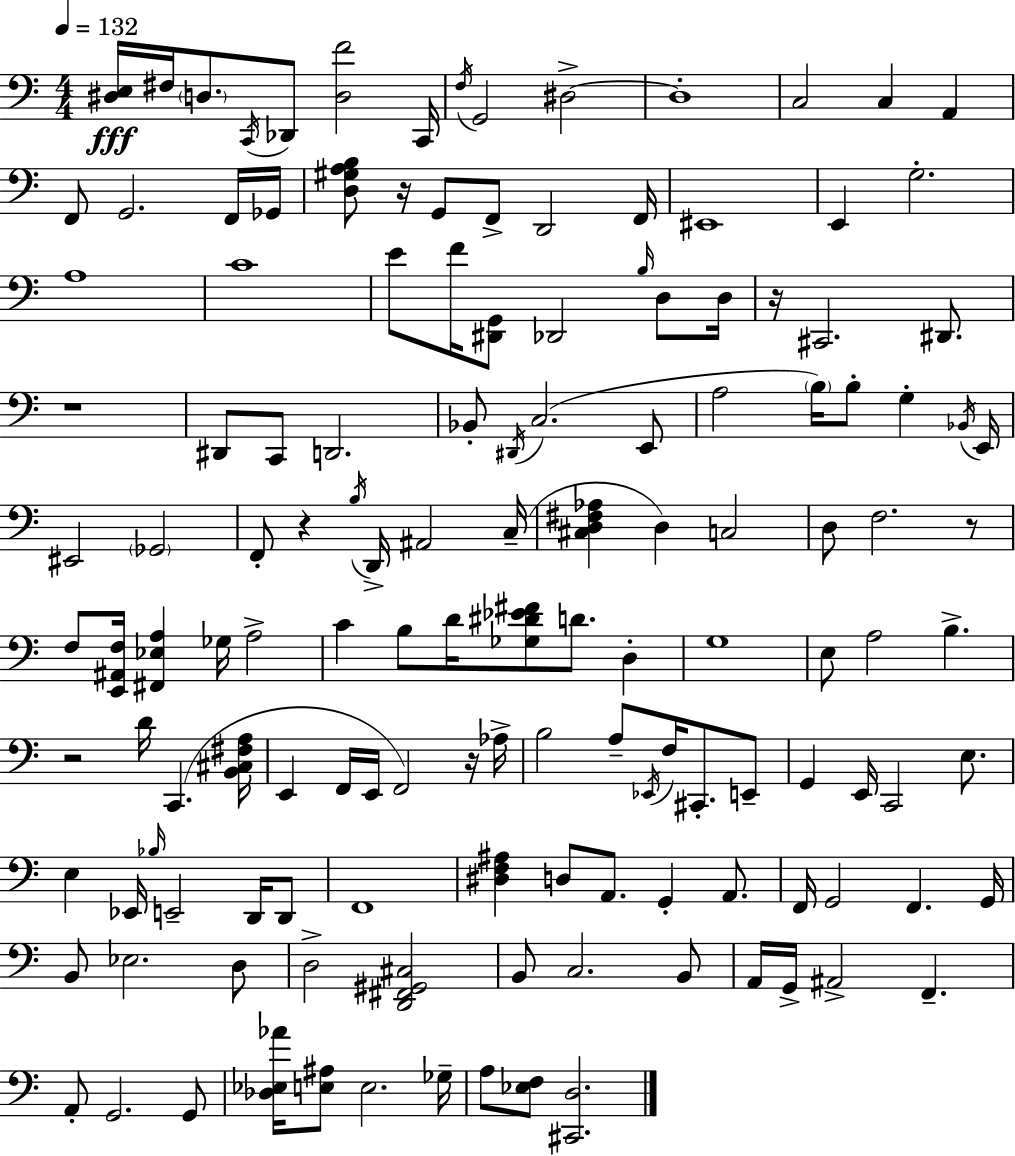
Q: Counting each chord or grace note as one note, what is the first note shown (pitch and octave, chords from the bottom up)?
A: [D#3,E3]